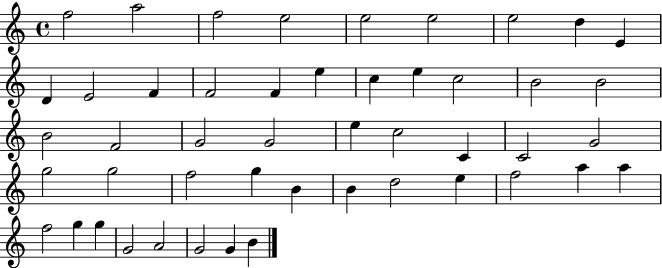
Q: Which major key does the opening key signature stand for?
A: C major